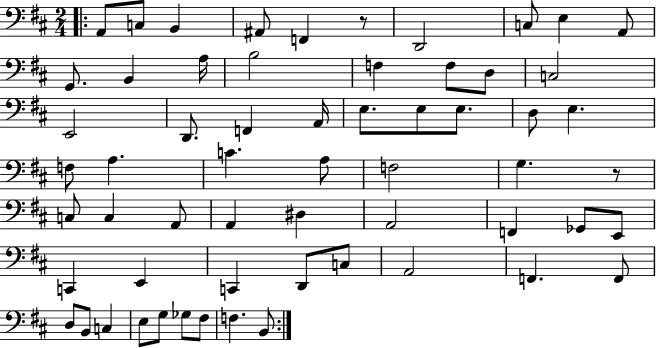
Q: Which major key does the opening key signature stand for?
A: D major